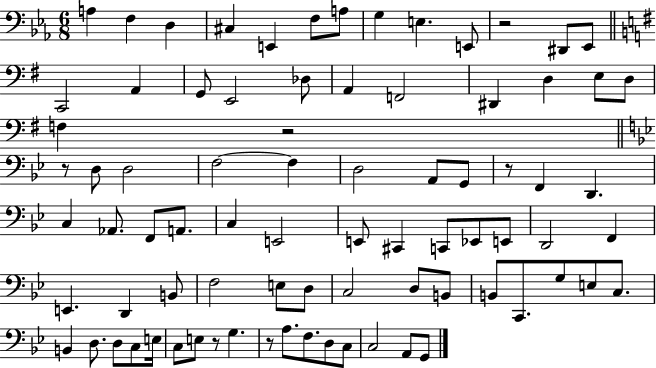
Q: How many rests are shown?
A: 6